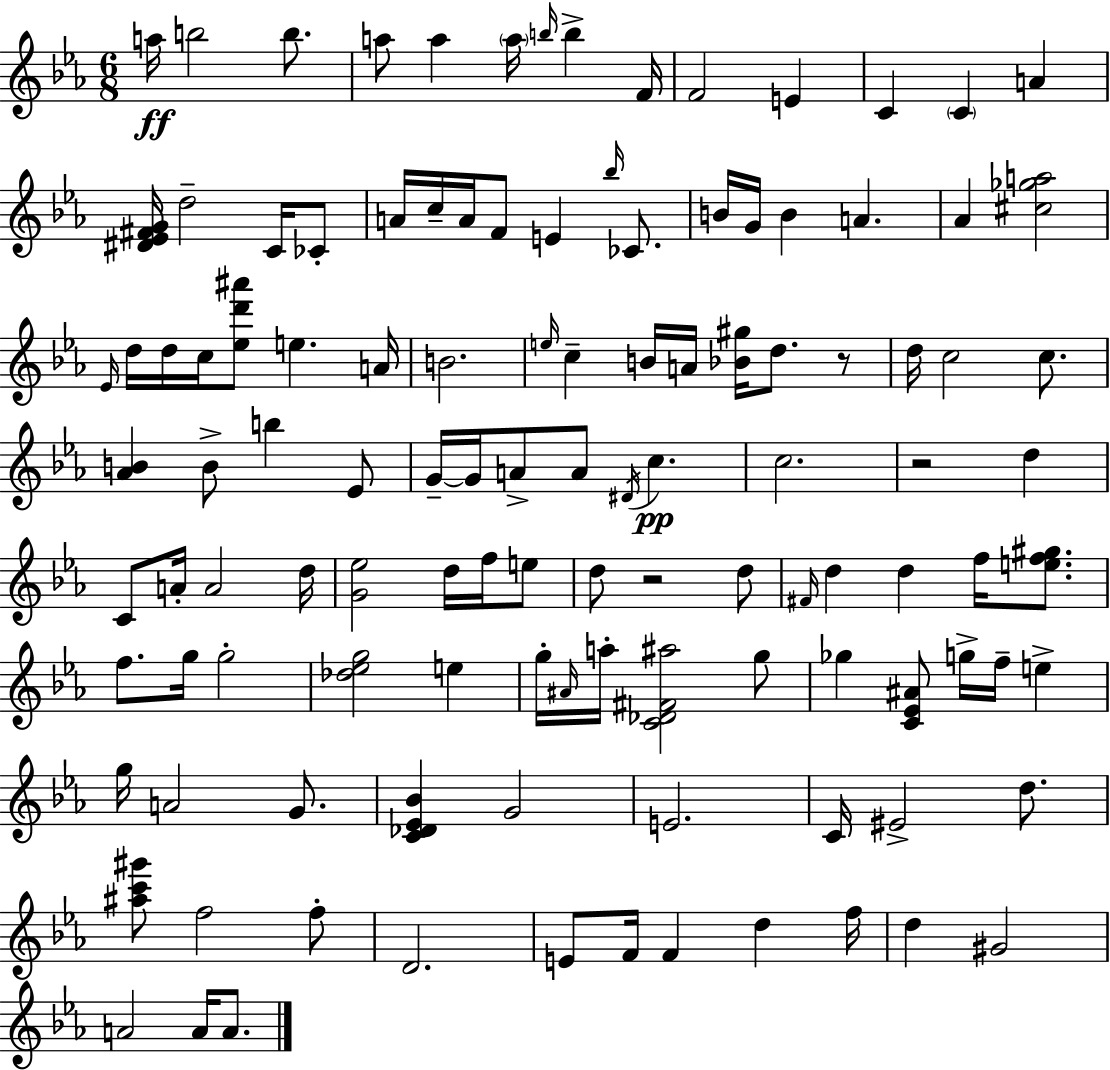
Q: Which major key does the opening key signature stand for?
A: Eb major